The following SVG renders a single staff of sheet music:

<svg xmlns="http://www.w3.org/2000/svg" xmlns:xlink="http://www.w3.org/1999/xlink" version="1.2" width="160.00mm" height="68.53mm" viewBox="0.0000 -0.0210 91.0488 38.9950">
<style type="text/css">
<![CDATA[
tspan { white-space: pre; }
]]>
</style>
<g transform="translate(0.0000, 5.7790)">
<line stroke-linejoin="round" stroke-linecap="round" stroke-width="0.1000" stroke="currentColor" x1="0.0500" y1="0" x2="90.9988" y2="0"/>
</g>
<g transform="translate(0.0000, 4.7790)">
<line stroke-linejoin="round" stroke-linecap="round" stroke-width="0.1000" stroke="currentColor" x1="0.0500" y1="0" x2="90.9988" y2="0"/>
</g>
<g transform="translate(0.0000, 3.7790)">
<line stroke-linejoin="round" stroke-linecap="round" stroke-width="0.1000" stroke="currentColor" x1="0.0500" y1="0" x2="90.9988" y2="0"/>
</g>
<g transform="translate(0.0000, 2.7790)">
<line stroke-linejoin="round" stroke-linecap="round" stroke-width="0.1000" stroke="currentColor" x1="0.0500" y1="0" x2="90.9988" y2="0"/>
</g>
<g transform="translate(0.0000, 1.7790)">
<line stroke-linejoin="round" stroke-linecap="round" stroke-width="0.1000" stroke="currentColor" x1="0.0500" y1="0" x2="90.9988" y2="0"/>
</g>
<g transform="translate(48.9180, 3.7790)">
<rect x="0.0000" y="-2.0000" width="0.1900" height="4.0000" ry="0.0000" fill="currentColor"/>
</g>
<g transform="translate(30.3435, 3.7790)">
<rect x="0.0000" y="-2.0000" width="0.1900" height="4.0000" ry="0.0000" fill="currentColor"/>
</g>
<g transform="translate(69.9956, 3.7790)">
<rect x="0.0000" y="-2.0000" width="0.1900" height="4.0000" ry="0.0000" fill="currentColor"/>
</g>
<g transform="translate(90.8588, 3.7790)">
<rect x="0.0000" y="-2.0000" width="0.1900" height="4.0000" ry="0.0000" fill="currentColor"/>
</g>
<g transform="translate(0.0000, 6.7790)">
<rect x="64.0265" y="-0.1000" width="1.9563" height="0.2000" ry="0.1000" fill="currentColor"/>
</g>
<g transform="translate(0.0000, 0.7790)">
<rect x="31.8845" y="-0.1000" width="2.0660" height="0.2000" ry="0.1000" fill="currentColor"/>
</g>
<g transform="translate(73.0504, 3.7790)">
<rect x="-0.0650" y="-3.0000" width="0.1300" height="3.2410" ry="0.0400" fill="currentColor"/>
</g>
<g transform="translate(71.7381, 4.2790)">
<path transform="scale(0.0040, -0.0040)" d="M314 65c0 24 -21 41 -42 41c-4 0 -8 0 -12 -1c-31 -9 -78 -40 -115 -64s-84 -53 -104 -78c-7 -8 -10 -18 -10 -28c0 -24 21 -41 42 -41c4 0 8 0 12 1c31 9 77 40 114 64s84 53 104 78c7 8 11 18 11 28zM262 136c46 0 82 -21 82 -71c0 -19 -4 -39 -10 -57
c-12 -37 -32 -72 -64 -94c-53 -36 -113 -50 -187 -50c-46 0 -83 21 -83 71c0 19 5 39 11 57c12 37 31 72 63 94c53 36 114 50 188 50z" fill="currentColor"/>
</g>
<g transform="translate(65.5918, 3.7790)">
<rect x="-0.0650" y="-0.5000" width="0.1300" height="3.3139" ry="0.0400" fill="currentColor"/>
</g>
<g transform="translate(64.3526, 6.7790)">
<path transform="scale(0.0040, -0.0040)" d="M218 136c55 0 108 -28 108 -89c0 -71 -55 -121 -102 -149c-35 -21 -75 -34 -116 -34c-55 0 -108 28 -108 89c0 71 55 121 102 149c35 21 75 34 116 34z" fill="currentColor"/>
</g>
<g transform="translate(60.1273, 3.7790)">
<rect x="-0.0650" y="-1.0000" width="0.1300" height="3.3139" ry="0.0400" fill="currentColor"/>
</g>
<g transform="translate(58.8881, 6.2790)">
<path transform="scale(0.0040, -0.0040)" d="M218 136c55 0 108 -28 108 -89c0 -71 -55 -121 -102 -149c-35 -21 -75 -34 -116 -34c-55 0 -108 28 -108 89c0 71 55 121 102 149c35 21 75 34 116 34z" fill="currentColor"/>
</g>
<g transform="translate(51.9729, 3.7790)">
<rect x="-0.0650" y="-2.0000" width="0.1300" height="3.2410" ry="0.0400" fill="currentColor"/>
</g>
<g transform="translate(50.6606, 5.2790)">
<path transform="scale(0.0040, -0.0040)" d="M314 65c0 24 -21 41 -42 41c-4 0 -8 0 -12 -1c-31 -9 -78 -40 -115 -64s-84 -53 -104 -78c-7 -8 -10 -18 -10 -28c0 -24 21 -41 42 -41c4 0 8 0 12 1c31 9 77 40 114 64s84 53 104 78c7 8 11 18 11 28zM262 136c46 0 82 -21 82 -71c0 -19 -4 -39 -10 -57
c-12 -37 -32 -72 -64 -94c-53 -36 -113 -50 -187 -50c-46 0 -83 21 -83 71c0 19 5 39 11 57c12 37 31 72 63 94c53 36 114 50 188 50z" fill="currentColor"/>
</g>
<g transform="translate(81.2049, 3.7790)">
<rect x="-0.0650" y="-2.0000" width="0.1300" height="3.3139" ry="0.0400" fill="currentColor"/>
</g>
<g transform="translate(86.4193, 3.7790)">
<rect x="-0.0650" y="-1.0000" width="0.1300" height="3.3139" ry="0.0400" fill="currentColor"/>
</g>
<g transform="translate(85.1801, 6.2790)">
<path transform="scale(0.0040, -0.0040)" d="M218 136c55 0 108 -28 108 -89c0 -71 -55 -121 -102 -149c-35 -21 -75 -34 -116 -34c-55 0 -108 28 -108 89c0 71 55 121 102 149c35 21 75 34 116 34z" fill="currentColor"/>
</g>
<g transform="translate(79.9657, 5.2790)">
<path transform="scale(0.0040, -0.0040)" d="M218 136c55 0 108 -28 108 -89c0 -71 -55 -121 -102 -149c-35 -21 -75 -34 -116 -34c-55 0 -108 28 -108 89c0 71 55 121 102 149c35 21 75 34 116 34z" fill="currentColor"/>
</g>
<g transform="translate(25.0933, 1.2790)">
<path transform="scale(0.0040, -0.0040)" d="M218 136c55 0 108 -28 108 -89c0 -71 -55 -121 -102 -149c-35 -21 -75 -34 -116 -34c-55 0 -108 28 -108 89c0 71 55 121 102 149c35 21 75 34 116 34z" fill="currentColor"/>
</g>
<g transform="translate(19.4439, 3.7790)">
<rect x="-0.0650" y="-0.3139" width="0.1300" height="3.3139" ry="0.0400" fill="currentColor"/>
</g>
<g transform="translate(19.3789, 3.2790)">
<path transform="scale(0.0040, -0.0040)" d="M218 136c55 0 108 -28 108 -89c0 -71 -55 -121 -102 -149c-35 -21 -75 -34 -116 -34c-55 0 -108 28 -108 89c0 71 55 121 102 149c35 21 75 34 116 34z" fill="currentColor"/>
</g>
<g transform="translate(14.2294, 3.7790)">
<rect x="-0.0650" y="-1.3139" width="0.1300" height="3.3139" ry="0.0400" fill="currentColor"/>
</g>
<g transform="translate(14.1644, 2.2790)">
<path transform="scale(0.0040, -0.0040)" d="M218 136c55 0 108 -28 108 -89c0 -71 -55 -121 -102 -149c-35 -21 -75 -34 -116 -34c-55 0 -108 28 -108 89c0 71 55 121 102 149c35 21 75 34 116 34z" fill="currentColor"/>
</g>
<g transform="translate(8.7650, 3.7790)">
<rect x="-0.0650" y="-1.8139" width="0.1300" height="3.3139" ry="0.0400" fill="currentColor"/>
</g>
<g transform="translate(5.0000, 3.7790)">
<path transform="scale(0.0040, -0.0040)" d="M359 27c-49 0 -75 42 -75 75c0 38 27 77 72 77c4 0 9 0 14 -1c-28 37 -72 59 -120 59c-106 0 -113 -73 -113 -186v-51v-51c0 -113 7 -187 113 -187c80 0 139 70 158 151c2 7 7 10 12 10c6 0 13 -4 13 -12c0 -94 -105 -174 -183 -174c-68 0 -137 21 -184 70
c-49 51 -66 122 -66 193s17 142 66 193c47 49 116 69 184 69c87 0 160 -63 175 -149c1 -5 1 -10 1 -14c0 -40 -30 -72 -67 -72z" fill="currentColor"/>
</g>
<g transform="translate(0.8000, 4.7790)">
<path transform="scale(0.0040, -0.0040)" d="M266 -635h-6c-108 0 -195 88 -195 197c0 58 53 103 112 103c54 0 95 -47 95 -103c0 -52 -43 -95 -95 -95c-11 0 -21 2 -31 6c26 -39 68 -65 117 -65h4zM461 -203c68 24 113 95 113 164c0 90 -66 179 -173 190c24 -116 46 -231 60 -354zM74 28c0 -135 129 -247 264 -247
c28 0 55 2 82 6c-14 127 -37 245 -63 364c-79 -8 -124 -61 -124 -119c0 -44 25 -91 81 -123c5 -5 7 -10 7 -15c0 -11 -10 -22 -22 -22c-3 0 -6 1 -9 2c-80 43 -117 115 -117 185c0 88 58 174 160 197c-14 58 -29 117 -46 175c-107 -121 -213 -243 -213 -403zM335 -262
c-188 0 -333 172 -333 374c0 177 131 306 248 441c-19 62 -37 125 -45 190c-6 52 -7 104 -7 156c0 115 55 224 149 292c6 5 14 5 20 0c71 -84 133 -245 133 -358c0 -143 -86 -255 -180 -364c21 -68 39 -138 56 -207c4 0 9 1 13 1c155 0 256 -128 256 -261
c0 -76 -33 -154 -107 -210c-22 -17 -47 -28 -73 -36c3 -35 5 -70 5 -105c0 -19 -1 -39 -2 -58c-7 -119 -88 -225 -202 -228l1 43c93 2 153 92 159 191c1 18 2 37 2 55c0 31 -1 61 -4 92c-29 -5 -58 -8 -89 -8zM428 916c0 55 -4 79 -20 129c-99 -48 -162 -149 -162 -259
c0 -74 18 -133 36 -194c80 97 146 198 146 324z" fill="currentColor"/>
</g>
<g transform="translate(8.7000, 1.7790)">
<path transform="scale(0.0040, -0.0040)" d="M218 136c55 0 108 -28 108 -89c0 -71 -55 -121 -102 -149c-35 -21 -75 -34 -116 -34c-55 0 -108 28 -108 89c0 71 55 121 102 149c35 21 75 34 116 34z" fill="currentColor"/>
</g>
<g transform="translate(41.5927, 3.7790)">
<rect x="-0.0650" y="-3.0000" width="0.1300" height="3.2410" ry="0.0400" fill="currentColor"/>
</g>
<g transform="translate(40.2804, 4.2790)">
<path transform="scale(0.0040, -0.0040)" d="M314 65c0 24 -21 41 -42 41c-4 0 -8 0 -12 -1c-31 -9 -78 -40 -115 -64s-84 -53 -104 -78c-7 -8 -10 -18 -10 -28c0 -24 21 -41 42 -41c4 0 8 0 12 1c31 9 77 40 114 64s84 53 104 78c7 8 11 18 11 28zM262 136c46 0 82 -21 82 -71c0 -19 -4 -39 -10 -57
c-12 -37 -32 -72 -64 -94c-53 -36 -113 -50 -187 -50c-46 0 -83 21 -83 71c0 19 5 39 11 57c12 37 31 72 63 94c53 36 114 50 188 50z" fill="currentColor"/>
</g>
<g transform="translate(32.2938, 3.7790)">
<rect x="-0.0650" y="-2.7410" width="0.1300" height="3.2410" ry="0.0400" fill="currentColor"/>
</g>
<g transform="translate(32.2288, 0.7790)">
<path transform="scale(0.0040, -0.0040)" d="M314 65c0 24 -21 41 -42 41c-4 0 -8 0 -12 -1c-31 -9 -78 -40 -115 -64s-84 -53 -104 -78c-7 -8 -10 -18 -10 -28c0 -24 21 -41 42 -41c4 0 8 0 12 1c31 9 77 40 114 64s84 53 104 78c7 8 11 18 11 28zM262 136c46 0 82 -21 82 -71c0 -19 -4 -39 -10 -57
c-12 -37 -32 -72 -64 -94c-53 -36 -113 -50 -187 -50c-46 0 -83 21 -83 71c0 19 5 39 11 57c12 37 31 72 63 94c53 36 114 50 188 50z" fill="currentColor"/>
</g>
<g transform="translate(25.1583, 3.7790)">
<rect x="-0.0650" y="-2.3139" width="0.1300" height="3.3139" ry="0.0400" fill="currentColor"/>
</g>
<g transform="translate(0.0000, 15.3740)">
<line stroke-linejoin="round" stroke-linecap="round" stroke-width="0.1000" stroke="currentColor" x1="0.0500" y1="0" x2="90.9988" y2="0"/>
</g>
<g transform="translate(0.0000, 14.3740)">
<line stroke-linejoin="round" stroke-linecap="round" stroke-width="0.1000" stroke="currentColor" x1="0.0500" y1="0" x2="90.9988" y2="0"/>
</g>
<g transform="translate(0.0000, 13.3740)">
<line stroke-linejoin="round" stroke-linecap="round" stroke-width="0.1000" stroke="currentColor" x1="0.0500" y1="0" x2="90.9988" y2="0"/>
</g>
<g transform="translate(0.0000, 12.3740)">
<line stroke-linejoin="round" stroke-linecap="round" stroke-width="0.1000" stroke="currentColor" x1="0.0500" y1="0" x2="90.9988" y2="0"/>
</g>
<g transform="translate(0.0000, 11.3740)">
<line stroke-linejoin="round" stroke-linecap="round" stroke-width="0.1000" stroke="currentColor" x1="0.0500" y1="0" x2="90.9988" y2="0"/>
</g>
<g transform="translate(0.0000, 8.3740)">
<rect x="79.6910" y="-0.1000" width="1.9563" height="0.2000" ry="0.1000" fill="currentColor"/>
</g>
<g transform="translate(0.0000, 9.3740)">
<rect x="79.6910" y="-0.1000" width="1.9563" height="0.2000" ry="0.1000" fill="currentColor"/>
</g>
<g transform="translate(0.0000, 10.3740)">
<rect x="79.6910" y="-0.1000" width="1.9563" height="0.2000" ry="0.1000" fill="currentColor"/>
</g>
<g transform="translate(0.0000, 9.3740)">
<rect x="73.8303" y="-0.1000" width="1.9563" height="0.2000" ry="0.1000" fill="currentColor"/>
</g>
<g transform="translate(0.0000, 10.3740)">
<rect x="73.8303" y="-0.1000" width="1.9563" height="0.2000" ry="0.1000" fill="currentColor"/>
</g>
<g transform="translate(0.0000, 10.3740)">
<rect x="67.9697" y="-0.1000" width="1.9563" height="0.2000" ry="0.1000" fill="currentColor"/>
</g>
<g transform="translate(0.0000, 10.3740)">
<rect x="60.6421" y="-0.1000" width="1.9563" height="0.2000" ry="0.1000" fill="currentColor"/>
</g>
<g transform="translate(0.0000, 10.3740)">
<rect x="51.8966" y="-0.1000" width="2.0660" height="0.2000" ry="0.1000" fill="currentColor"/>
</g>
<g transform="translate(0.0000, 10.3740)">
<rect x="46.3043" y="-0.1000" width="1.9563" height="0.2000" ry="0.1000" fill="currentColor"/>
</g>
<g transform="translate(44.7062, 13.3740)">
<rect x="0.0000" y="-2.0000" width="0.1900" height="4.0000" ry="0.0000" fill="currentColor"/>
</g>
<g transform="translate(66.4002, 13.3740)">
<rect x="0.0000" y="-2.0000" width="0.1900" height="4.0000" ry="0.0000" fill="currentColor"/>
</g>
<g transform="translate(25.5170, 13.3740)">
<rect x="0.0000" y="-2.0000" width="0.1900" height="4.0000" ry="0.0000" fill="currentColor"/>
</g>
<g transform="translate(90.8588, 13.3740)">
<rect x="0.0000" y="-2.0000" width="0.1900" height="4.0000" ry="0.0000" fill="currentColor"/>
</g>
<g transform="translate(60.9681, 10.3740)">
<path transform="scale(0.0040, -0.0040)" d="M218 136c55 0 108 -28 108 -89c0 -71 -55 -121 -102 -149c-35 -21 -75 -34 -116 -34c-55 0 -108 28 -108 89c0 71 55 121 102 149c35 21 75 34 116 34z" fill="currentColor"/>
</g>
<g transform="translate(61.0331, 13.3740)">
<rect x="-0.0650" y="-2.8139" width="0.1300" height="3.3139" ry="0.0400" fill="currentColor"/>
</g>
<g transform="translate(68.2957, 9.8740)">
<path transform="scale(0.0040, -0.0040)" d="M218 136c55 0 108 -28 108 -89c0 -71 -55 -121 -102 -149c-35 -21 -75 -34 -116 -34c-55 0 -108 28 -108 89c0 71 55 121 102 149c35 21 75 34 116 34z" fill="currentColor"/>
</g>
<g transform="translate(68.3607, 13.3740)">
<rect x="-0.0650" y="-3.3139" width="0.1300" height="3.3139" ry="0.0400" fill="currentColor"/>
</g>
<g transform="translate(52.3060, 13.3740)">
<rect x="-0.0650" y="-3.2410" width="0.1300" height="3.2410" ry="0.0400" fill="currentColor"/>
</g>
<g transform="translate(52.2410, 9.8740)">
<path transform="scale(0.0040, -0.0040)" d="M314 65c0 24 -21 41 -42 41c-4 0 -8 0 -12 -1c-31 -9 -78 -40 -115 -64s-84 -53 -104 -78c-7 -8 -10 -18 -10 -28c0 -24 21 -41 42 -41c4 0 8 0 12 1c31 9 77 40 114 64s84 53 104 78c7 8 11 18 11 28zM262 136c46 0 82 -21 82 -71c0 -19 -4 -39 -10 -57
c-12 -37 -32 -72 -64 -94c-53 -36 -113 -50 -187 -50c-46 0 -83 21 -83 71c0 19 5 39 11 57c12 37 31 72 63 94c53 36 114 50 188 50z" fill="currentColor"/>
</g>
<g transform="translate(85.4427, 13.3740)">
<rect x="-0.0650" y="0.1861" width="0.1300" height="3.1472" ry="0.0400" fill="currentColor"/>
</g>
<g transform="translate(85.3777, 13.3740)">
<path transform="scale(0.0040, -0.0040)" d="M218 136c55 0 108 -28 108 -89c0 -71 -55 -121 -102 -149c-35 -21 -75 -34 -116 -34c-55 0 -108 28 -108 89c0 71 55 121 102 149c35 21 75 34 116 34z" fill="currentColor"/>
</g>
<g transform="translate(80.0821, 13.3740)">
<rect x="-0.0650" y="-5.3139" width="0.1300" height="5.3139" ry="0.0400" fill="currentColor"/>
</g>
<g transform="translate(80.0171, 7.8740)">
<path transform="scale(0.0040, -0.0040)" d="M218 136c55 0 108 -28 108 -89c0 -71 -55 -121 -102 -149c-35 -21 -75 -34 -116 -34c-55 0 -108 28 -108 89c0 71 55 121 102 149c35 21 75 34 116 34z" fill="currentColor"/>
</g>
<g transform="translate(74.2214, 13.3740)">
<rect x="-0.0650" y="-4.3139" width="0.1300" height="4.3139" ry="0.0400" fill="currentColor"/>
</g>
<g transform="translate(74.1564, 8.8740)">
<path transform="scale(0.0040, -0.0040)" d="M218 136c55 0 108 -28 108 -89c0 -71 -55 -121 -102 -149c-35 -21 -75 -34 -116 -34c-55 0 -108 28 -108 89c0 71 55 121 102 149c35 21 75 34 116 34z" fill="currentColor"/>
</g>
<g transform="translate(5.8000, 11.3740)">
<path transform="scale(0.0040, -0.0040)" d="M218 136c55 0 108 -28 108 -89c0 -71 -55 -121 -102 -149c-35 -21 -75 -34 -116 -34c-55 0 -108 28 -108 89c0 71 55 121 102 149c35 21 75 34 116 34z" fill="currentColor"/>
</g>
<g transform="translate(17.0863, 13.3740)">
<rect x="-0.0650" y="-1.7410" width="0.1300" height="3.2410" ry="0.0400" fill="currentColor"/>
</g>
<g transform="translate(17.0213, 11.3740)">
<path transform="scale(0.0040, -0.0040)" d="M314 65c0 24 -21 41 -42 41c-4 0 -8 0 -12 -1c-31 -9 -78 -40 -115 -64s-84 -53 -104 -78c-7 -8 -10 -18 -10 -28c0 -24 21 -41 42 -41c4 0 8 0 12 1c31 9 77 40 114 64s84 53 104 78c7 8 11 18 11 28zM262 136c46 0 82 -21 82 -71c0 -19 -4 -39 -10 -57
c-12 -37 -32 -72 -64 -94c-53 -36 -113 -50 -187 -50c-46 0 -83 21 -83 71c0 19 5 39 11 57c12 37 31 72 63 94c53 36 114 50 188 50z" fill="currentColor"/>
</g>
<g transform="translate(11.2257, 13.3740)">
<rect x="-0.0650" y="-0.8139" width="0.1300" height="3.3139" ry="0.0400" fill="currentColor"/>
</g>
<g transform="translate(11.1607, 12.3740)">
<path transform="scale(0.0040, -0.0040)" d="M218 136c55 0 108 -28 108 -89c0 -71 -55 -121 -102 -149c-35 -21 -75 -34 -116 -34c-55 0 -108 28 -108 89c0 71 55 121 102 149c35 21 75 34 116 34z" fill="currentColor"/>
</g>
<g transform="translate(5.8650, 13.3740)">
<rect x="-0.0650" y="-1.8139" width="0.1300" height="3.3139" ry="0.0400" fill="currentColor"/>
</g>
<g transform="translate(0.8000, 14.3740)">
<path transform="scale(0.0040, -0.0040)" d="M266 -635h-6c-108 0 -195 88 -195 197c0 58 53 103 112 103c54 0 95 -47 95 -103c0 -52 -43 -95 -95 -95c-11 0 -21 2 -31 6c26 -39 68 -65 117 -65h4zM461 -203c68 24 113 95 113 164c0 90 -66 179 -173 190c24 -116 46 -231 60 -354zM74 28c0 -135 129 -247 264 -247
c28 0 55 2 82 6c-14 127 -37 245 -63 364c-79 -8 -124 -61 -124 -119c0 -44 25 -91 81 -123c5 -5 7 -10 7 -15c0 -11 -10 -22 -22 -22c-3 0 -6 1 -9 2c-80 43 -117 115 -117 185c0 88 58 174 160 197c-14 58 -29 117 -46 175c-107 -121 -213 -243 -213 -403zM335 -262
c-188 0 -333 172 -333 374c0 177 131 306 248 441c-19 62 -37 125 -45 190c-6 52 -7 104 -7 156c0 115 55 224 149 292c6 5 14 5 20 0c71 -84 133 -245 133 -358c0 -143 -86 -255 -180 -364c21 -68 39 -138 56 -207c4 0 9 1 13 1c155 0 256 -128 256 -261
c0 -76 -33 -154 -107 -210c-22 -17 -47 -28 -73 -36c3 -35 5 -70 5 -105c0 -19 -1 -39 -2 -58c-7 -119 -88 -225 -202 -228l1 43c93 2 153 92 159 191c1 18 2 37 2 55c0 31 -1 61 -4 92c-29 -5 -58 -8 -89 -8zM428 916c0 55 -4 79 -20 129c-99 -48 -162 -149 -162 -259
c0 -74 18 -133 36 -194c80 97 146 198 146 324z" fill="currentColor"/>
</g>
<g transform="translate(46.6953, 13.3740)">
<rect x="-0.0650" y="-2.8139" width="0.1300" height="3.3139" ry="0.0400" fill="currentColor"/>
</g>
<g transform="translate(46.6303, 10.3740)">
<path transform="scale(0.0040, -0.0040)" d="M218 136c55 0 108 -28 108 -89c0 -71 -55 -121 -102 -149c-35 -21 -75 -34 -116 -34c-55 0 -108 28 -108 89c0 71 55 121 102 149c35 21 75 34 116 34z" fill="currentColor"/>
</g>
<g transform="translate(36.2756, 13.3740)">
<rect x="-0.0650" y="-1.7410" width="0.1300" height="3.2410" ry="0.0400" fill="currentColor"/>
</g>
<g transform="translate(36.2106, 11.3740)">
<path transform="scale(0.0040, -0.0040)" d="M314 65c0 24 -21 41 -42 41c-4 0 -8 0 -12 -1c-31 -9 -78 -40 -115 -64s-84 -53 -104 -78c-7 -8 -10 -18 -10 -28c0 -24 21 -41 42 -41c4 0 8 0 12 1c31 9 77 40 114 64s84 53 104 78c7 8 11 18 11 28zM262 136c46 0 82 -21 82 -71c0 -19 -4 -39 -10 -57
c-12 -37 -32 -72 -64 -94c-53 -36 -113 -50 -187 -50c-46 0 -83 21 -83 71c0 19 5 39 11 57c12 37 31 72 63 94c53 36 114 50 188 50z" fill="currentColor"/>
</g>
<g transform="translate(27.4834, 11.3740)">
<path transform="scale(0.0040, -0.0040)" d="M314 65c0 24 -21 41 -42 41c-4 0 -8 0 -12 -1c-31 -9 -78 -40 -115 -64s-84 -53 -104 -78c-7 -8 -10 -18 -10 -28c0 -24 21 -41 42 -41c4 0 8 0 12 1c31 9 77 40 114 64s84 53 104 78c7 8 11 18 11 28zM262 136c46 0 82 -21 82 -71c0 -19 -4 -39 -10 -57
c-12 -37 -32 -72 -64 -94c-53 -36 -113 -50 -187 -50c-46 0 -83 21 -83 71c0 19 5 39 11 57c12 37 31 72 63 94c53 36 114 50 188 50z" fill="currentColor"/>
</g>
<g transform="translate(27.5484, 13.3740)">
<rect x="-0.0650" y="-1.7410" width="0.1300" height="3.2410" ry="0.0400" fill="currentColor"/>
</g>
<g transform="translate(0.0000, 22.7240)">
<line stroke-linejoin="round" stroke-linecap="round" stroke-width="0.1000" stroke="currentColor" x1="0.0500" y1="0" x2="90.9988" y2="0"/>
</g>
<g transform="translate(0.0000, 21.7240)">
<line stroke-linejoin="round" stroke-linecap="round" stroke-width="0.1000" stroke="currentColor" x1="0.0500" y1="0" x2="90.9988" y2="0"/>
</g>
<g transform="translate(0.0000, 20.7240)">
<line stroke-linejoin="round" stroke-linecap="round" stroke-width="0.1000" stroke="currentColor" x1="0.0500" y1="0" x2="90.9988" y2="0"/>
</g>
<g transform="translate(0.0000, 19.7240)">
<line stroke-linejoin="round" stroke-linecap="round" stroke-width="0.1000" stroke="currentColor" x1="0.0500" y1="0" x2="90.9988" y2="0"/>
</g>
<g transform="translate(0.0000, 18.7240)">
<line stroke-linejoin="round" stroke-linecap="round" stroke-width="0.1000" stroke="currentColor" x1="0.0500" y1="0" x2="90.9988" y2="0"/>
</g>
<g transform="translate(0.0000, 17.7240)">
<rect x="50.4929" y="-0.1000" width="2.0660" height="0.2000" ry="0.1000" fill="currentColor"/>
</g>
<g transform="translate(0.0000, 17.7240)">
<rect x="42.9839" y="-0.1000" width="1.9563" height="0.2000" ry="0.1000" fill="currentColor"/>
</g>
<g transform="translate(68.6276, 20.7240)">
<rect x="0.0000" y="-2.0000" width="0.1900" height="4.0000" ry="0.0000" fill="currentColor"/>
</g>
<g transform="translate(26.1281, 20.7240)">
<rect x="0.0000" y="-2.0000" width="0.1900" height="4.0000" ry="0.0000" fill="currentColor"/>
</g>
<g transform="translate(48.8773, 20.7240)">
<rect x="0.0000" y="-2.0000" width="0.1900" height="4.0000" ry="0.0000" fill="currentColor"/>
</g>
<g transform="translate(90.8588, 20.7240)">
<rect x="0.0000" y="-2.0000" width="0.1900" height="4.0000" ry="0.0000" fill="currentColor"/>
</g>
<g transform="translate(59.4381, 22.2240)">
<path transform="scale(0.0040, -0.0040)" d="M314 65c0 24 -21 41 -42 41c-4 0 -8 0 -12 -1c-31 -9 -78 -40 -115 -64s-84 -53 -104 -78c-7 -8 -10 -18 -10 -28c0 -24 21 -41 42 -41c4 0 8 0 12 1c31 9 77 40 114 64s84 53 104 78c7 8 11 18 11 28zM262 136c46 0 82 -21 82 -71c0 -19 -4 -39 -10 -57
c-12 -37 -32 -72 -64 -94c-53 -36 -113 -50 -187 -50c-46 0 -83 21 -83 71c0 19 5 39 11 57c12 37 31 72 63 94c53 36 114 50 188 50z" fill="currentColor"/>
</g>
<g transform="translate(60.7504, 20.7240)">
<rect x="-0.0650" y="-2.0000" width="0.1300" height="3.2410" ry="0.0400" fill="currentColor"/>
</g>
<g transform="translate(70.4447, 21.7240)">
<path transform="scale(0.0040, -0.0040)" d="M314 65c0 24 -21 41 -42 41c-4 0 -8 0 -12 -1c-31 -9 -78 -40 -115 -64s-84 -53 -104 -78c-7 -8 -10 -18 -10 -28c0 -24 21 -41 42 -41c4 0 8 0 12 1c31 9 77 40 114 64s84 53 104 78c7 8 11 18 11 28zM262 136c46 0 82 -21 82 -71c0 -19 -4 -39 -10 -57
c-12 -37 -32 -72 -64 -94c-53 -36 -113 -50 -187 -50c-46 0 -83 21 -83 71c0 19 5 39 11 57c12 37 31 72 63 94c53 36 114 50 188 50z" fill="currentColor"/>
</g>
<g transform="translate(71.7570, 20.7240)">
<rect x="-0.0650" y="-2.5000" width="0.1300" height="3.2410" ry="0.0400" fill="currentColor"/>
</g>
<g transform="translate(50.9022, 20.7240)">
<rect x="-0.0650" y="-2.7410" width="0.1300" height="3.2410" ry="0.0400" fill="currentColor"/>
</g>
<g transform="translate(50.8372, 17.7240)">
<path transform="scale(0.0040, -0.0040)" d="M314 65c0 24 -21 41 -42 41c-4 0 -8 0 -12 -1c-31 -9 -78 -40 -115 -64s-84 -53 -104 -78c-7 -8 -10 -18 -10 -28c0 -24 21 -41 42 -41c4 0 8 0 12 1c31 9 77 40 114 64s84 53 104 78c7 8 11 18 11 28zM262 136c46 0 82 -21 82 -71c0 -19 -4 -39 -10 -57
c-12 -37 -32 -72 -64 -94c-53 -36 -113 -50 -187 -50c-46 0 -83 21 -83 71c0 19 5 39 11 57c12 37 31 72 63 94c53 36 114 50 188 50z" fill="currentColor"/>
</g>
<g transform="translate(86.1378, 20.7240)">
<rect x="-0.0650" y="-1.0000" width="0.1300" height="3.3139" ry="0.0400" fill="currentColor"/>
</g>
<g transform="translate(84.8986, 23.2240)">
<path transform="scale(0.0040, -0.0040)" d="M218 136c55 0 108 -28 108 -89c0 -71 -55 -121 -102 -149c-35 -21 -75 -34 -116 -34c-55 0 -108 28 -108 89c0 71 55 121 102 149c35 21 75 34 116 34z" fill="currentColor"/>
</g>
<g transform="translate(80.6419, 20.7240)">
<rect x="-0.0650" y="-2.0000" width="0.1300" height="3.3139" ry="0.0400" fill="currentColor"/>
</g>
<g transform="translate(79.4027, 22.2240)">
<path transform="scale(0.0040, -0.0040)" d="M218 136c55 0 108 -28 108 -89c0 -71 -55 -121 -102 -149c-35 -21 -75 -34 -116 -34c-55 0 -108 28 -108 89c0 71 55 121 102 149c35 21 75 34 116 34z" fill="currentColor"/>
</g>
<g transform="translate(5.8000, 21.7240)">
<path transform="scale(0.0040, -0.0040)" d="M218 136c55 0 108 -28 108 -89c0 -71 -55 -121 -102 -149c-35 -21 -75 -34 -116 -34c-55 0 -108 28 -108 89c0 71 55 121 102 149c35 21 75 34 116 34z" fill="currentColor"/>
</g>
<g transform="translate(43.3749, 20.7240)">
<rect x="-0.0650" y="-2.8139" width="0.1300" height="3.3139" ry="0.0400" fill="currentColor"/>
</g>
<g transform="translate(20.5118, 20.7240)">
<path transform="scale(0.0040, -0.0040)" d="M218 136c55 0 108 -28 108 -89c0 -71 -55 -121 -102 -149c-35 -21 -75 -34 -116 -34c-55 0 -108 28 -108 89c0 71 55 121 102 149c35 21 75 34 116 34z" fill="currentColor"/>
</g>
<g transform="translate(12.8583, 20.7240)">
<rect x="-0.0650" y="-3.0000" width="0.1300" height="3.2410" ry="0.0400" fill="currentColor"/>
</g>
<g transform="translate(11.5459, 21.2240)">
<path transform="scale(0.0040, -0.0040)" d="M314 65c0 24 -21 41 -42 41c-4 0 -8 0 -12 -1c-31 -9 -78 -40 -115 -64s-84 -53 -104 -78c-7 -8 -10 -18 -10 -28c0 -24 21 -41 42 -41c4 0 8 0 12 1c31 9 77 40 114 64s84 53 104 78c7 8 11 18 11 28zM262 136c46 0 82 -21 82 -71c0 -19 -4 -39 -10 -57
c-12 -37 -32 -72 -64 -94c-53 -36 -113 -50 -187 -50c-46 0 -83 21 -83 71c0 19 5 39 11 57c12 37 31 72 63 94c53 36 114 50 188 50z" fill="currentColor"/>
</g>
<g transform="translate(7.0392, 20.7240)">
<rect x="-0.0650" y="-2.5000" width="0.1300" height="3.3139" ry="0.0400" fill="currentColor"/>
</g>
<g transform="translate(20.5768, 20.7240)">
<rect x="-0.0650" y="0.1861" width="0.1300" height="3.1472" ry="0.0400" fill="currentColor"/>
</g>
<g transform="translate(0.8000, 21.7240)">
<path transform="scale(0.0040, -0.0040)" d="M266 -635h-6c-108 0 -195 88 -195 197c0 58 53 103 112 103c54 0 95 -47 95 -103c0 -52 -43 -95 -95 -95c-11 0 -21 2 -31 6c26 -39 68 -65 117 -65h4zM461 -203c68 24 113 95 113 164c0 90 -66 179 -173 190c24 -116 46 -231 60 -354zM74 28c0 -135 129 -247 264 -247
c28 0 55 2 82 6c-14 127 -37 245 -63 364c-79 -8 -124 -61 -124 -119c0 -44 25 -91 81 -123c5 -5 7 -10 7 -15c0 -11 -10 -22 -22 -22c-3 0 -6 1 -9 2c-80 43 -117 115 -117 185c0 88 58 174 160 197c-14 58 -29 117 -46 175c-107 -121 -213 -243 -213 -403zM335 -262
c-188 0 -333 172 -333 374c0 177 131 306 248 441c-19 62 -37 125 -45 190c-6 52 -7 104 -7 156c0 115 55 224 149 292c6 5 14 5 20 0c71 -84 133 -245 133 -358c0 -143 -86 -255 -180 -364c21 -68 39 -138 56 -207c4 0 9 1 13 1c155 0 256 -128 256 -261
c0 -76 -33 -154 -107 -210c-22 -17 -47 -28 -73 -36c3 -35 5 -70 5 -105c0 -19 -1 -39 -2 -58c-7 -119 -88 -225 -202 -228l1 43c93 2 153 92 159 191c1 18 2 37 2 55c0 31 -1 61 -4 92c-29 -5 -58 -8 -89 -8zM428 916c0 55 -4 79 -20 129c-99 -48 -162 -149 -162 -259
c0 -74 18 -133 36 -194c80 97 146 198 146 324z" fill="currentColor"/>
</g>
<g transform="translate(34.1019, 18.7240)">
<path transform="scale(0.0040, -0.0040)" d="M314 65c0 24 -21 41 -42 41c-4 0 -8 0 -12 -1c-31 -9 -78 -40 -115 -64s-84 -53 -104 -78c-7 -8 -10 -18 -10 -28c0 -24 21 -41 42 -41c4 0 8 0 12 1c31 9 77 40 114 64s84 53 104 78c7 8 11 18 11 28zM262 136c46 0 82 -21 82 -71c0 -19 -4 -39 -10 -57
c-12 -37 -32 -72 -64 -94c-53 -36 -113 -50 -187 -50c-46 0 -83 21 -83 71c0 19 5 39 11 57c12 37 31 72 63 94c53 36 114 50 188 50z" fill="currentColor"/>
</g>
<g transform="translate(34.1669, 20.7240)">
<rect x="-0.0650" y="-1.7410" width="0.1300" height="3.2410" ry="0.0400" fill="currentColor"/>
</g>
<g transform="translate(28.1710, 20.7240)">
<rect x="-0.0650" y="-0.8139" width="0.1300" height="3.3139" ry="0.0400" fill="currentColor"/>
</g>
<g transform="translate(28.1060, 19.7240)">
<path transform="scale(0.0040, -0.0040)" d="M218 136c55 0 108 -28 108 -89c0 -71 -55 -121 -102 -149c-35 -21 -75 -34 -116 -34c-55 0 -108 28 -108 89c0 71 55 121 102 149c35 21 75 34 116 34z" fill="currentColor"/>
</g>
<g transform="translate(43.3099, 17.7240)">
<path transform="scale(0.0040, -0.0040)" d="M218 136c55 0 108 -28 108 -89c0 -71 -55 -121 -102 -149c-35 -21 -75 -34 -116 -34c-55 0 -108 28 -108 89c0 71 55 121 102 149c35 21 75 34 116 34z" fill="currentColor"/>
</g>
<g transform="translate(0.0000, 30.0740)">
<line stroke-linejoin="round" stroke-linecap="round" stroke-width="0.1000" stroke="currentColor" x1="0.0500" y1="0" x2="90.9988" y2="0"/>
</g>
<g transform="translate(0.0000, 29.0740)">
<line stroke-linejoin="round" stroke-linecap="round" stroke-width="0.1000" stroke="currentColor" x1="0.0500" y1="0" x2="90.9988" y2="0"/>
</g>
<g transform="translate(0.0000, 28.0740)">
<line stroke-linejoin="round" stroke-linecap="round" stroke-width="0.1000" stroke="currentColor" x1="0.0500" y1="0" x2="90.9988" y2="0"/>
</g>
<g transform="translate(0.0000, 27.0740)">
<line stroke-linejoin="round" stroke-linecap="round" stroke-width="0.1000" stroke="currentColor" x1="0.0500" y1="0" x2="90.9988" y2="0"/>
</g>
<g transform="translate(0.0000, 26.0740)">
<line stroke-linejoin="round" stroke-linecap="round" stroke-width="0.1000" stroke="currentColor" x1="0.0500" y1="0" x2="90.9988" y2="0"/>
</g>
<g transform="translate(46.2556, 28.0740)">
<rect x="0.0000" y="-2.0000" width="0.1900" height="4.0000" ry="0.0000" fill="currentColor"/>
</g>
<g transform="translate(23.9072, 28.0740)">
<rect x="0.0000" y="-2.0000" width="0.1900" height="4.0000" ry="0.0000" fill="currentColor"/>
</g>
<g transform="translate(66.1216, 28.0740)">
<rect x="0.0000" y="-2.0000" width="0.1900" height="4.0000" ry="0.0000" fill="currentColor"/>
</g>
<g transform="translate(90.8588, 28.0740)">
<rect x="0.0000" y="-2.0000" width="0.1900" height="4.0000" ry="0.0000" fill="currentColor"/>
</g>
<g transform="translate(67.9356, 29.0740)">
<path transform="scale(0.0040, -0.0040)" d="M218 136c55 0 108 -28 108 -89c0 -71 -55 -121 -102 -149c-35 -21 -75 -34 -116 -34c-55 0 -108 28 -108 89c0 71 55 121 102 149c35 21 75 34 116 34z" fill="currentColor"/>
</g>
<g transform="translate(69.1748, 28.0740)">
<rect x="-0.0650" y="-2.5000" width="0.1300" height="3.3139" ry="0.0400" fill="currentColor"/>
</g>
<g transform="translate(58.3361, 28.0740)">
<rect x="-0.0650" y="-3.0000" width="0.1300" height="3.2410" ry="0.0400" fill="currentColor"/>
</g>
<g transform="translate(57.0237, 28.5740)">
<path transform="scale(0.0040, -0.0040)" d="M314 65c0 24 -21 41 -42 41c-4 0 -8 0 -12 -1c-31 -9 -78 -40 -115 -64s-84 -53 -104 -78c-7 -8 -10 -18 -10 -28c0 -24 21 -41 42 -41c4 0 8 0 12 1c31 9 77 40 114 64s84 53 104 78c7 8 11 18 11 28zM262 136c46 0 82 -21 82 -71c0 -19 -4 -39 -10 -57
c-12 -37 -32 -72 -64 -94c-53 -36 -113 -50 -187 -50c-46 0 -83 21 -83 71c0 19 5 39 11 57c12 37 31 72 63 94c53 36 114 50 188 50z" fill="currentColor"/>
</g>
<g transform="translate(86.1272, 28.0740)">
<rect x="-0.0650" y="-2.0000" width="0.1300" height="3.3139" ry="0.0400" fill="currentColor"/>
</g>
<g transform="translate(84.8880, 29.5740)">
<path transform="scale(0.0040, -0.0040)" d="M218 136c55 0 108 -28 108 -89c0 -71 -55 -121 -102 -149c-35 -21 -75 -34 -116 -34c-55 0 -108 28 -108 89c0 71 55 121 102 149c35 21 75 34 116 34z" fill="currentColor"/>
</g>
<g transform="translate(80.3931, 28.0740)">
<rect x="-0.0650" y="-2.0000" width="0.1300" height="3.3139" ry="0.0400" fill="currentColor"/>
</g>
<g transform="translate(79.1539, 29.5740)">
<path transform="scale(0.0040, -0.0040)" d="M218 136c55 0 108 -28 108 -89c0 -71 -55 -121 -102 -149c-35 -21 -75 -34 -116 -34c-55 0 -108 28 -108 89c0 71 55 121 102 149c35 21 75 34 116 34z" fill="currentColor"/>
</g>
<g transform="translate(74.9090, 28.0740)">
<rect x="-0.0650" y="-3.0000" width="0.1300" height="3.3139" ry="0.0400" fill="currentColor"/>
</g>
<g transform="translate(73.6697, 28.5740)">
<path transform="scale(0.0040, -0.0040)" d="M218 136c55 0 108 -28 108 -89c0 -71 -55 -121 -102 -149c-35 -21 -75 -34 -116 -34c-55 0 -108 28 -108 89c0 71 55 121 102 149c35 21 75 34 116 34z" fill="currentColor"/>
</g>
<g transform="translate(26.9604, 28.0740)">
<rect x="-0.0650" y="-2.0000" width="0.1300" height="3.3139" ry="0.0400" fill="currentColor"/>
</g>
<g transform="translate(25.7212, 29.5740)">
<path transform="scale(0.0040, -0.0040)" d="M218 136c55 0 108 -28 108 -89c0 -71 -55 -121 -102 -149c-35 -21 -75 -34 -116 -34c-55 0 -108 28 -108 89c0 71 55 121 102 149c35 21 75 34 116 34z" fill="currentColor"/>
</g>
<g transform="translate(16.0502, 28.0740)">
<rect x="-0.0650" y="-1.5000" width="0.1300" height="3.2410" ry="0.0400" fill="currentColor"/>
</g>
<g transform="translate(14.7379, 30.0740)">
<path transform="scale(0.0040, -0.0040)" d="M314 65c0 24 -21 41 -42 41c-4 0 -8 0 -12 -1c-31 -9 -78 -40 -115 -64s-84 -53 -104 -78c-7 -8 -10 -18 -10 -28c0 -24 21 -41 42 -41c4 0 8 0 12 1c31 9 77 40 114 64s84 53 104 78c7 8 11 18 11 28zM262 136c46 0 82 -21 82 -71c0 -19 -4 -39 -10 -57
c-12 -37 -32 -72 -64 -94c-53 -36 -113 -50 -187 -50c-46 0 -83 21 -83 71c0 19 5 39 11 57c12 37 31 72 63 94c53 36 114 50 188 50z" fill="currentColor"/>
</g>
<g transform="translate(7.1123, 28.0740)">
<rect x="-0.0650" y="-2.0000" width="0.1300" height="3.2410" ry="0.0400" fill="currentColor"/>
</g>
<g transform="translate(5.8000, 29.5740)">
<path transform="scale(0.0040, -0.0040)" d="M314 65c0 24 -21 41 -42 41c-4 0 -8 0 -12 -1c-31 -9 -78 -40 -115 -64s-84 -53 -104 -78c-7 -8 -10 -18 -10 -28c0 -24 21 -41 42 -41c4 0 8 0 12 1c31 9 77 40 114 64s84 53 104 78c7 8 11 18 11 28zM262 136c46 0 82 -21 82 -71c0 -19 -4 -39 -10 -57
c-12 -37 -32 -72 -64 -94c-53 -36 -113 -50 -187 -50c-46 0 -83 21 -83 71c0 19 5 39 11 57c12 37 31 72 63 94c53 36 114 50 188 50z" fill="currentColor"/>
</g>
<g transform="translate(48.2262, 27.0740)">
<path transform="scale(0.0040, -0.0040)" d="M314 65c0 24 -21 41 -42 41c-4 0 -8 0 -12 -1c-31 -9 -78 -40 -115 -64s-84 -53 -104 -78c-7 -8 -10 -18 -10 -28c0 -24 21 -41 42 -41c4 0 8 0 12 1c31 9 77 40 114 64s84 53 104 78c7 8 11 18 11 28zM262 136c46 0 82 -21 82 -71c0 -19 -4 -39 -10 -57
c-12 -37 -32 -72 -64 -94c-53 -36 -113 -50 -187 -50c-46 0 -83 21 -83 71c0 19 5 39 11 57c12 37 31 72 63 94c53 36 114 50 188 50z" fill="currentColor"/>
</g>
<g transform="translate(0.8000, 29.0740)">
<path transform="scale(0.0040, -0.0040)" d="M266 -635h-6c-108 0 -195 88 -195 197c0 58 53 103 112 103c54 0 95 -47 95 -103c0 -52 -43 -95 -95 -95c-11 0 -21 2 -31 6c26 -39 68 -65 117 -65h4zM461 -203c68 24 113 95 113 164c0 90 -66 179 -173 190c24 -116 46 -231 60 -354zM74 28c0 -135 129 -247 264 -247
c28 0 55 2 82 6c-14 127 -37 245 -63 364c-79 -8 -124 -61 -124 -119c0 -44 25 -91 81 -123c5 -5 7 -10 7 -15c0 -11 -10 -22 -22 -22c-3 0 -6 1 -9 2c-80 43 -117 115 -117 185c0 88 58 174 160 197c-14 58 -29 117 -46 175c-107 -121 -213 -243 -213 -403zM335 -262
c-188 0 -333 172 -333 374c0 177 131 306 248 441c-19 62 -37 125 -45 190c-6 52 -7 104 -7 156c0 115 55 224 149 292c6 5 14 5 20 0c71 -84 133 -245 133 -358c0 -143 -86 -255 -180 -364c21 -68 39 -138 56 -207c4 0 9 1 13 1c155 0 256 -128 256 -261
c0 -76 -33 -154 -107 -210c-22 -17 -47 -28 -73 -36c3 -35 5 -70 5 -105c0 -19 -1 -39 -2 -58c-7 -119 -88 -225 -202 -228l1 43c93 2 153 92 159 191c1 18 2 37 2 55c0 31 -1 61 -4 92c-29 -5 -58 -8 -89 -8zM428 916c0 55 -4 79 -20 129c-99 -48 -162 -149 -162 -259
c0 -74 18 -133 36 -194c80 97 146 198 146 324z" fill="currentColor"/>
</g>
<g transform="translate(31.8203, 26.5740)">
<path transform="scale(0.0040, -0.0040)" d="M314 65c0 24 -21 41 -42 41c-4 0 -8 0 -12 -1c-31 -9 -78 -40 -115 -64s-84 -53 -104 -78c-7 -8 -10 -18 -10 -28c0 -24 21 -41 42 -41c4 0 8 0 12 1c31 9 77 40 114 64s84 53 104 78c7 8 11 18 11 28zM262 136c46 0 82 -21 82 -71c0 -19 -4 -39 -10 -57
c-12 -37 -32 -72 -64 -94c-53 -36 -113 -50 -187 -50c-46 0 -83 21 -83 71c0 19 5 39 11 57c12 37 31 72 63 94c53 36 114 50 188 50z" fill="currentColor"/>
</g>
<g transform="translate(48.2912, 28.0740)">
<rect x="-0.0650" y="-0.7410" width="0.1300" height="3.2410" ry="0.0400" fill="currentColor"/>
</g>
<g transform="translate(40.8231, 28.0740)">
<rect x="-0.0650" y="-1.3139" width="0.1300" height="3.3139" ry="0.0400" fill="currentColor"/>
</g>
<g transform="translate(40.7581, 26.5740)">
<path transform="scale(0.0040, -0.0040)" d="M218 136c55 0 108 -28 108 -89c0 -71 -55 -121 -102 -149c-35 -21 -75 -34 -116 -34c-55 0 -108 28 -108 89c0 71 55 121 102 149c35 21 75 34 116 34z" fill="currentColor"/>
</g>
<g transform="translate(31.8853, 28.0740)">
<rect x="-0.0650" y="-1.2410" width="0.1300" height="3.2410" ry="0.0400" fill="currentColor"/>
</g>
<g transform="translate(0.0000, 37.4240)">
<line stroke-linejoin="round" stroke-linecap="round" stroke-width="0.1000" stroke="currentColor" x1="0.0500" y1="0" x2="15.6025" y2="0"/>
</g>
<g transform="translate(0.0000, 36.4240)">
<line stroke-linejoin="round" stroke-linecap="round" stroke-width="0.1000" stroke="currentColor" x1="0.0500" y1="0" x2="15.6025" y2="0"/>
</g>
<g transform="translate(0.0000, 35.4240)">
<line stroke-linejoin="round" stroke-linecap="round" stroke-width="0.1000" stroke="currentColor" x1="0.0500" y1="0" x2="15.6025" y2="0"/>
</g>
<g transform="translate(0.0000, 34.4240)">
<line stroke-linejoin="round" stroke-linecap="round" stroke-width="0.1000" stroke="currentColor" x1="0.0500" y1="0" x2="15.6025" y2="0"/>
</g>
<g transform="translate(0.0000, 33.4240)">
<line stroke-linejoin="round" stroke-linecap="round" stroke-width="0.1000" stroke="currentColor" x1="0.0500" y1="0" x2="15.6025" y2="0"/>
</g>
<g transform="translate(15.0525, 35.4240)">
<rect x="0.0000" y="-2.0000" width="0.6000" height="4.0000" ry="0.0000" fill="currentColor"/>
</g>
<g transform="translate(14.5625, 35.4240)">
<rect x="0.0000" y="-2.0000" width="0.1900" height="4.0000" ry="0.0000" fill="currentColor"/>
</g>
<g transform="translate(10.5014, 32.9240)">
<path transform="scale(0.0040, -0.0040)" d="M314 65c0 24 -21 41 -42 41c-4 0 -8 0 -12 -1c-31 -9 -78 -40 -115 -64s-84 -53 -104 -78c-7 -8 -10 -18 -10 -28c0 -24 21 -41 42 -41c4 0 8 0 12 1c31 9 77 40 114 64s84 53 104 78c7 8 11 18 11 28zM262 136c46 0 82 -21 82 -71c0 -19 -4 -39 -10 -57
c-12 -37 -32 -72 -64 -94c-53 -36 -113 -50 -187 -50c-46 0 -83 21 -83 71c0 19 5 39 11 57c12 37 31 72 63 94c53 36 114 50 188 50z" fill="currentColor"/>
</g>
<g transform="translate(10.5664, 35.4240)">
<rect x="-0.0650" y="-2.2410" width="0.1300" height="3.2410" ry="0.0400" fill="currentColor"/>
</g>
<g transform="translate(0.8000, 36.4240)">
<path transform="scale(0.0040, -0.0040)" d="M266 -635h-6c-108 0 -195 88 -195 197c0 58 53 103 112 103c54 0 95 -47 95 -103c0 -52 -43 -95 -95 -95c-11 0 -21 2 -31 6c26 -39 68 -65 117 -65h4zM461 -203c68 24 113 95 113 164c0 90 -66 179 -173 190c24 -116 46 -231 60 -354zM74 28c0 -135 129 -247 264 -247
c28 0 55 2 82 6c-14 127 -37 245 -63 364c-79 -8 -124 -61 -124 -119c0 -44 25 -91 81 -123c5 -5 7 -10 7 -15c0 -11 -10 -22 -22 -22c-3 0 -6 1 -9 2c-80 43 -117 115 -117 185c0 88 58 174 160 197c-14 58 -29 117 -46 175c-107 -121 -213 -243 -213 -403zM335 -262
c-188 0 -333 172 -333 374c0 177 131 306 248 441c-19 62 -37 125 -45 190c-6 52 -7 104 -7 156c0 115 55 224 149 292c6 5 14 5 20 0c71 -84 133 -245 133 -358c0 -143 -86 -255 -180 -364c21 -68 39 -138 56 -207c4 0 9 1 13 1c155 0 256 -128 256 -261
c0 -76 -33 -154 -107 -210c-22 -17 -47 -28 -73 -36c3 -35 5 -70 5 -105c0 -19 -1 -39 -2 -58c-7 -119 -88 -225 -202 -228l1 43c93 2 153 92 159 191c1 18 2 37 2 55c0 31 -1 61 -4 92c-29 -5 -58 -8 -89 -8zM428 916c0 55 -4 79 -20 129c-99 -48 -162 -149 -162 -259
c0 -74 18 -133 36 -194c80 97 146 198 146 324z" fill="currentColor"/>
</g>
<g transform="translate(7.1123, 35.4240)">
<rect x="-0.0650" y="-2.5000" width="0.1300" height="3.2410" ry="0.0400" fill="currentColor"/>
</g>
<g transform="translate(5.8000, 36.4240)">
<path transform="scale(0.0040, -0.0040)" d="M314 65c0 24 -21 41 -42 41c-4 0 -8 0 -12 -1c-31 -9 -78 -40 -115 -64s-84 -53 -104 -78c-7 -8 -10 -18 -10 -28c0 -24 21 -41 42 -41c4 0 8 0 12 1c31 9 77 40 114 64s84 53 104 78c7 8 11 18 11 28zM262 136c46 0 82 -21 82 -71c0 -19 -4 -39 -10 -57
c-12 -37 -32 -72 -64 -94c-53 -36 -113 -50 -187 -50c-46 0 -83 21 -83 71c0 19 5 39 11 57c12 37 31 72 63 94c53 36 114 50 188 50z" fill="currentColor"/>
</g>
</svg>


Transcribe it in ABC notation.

X:1
T:
M:C
L:1/8
K:C
f2 e2 c2 g2 | a4 A4 | F4 D2 C2 | A4 F2 D2 |
f2 d2 f4 | f4 f4 | a2 b4 a2 | b2 d'2 f'2 B2 |
G2 A4 B2 | d2 f4 a2 | a4 F4 | G4 F2 D2 |
F4 E4 | F2 e4 e2 | d4 A4 | G2 A2 F2 F2 |
G4 g4 |]